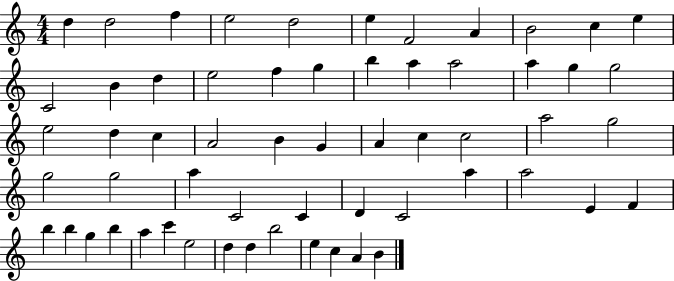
{
  \clef treble
  \numericTimeSignature
  \time 4/4
  \key c \major
  d''4 d''2 f''4 | e''2 d''2 | e''4 f'2 a'4 | b'2 c''4 e''4 | \break c'2 b'4 d''4 | e''2 f''4 g''4 | b''4 a''4 a''2 | a''4 g''4 g''2 | \break e''2 d''4 c''4 | a'2 b'4 g'4 | a'4 c''4 c''2 | a''2 g''2 | \break g''2 g''2 | a''4 c'2 c'4 | d'4 c'2 a''4 | a''2 e'4 f'4 | \break b''4 b''4 g''4 b''4 | a''4 c'''4 e''2 | d''4 d''4 b''2 | e''4 c''4 a'4 b'4 | \break \bar "|."
}